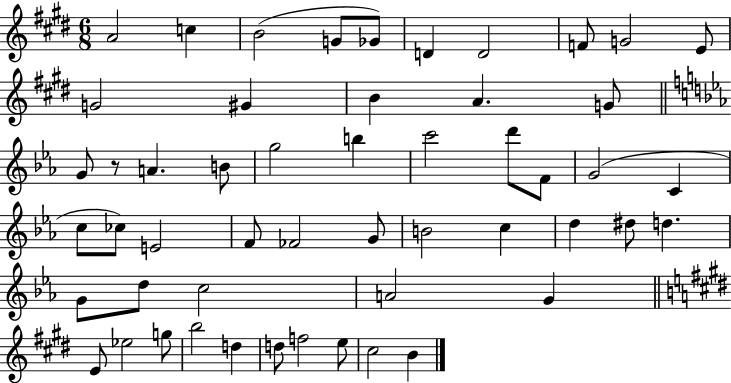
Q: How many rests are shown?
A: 1